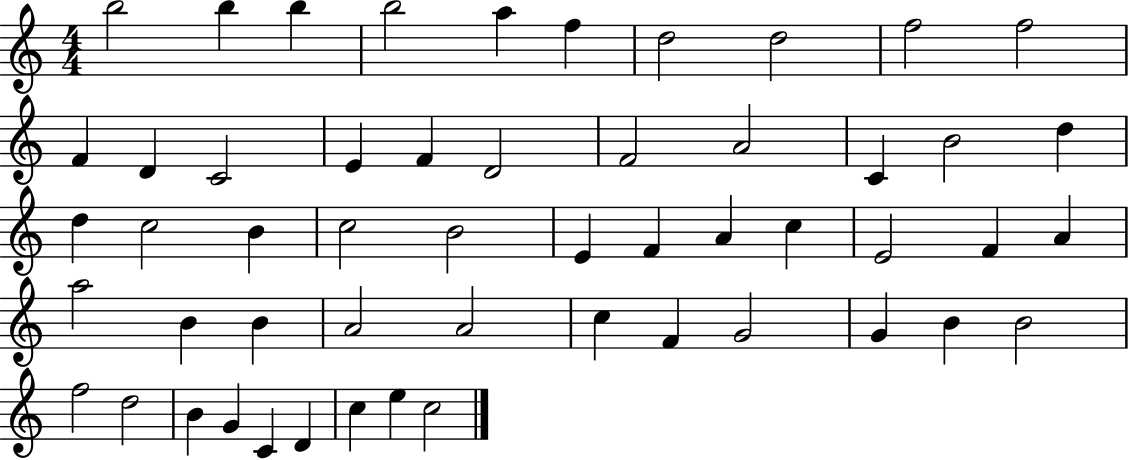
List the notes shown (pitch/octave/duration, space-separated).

B5/h B5/q B5/q B5/h A5/q F5/q D5/h D5/h F5/h F5/h F4/q D4/q C4/h E4/q F4/q D4/h F4/h A4/h C4/q B4/h D5/q D5/q C5/h B4/q C5/h B4/h E4/q F4/q A4/q C5/q E4/h F4/q A4/q A5/h B4/q B4/q A4/h A4/h C5/q F4/q G4/h G4/q B4/q B4/h F5/h D5/h B4/q G4/q C4/q D4/q C5/q E5/q C5/h